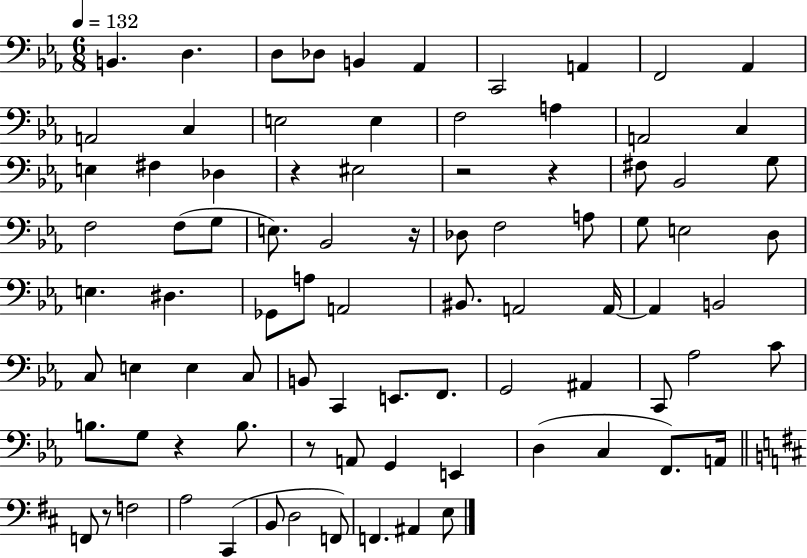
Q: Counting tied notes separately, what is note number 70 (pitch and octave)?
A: F2